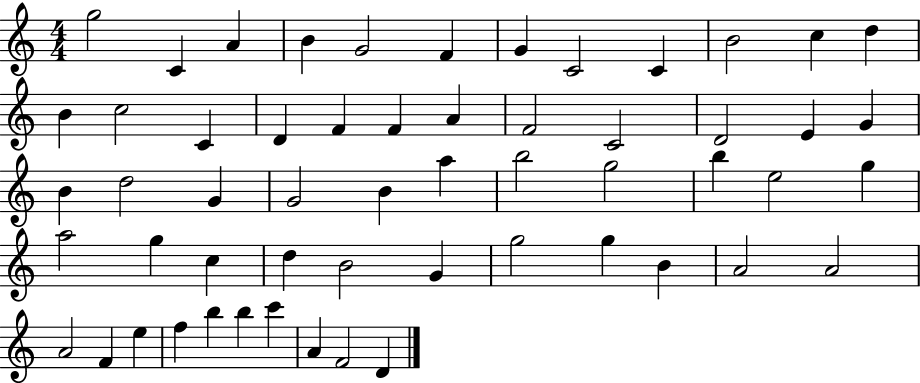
G5/h C4/q A4/q B4/q G4/h F4/q G4/q C4/h C4/q B4/h C5/q D5/q B4/q C5/h C4/q D4/q F4/q F4/q A4/q F4/h C4/h D4/h E4/q G4/q B4/q D5/h G4/q G4/h B4/q A5/q B5/h G5/h B5/q E5/h G5/q A5/h G5/q C5/q D5/q B4/h G4/q G5/h G5/q B4/q A4/h A4/h A4/h F4/q E5/q F5/q B5/q B5/q C6/q A4/q F4/h D4/q